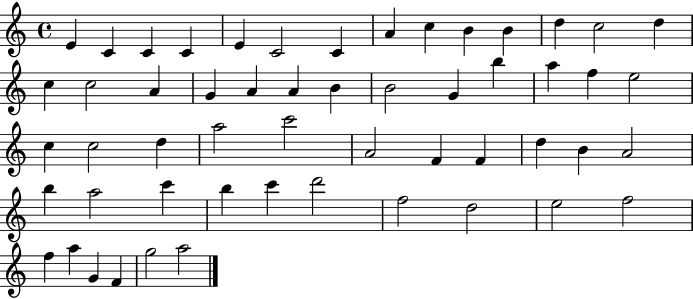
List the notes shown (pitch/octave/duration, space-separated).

E4/q C4/q C4/q C4/q E4/q C4/h C4/q A4/q C5/q B4/q B4/q D5/q C5/h D5/q C5/q C5/h A4/q G4/q A4/q A4/q B4/q B4/h G4/q B5/q A5/q F5/q E5/h C5/q C5/h D5/q A5/h C6/h A4/h F4/q F4/q D5/q B4/q A4/h B5/q A5/h C6/q B5/q C6/q D6/h F5/h D5/h E5/h F5/h F5/q A5/q G4/q F4/q G5/h A5/h